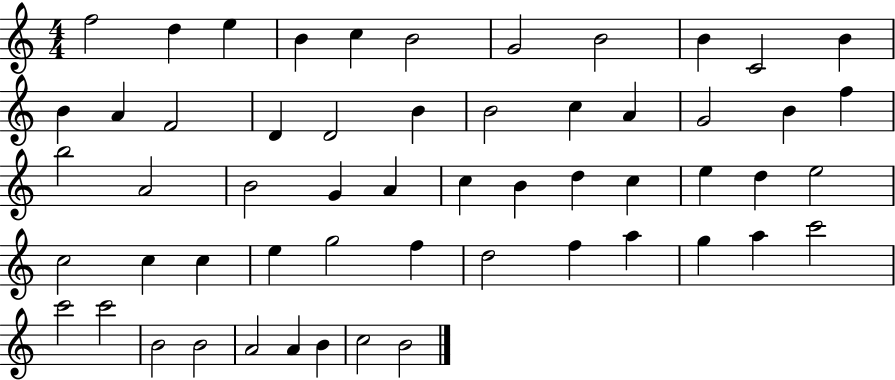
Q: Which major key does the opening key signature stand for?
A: C major